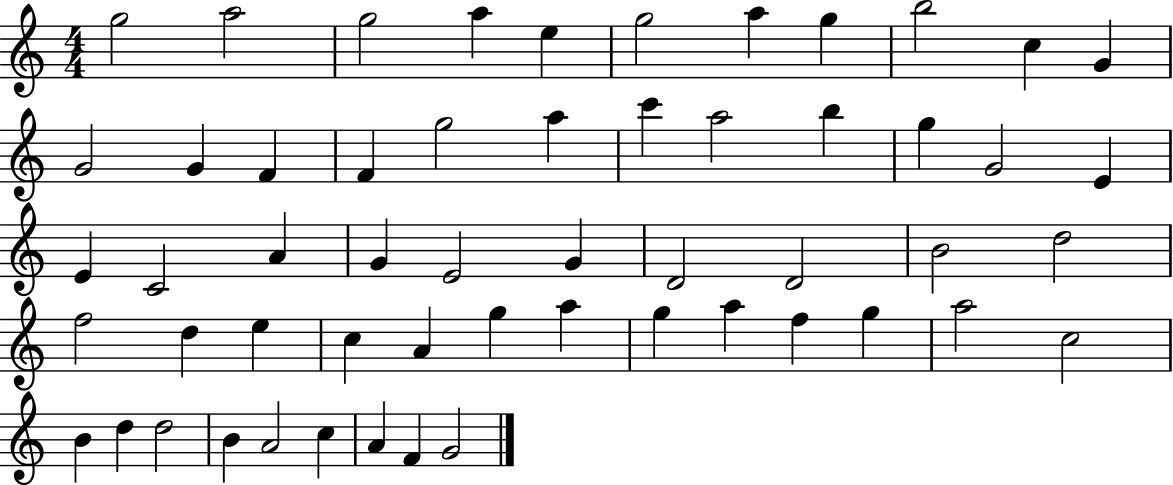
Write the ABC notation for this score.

X:1
T:
M:4/4
L:1/8
K:C
g4 a4 | g4 a2 e2 | g4 a2 g2 | b4 c2 G2 |
G4 G2 F2 | F2 g4 a2 | c'2 a4 b2 | g2 G4 E2 |
E2 C4 A2 | G2 E4 G2 | D4 D4 | B4 d4 |
f4 d2 e2 | c2 A2 g2 a2 | g2 a2 f2 g2 | a4 c4 |
B2 d2 d4 | B2 A4 c2 | A2 F2 G4 |]